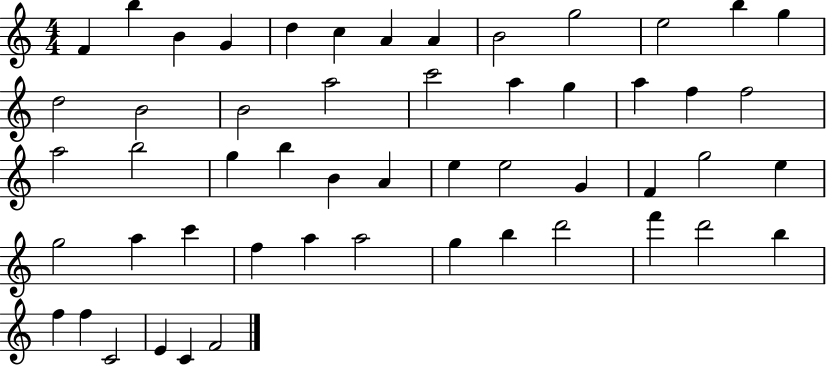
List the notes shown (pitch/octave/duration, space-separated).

F4/q B5/q B4/q G4/q D5/q C5/q A4/q A4/q B4/h G5/h E5/h B5/q G5/q D5/h B4/h B4/h A5/h C6/h A5/q G5/q A5/q F5/q F5/h A5/h B5/h G5/q B5/q B4/q A4/q E5/q E5/h G4/q F4/q G5/h E5/q G5/h A5/q C6/q F5/q A5/q A5/h G5/q B5/q D6/h F6/q D6/h B5/q F5/q F5/q C4/h E4/q C4/q F4/h